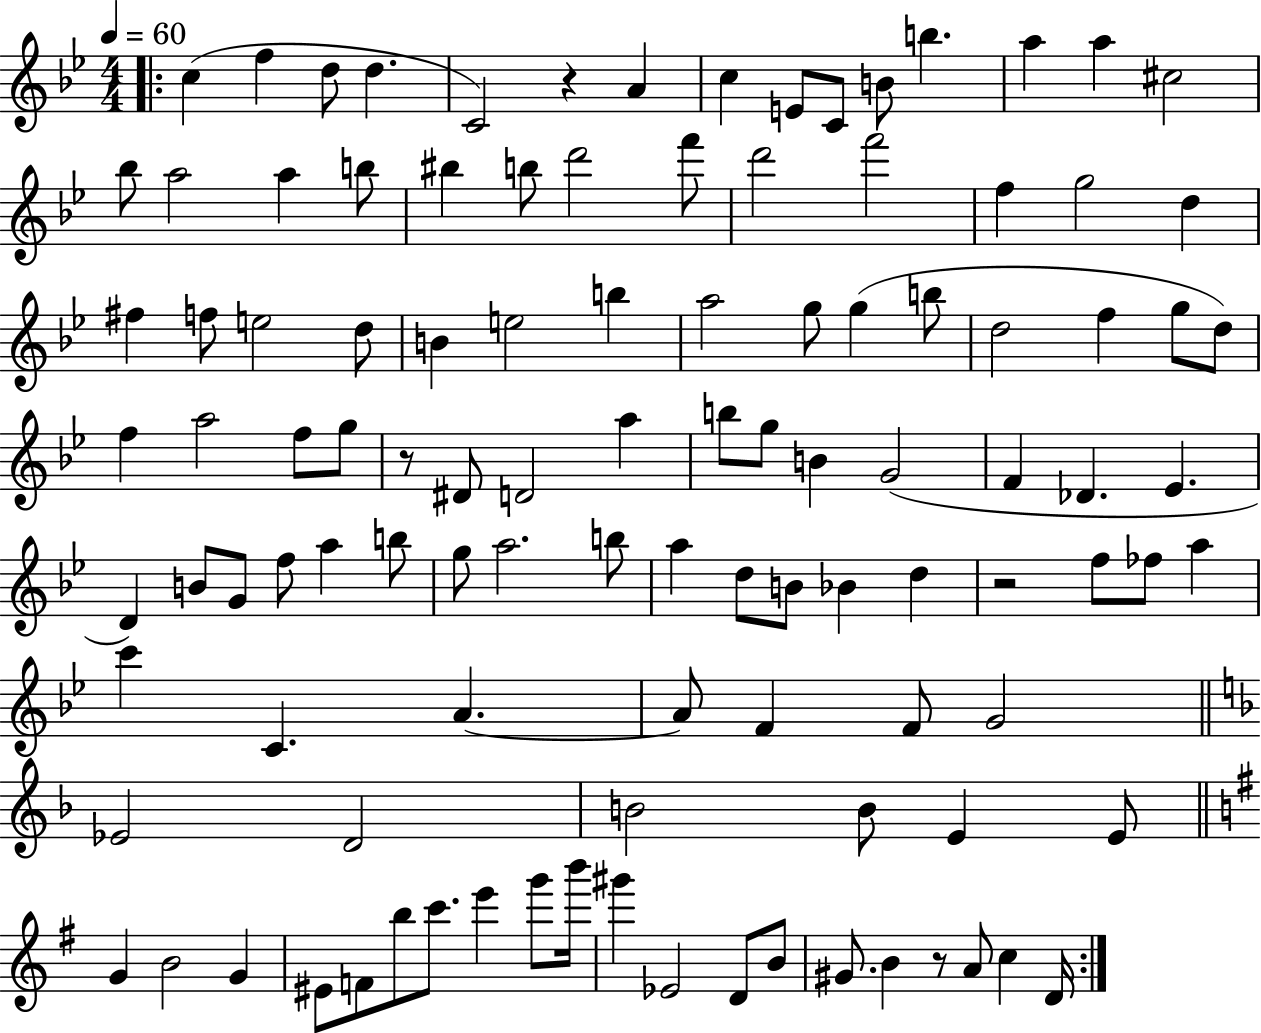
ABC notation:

X:1
T:
M:4/4
L:1/8
Q:1/4=60
K:Bb
|: (c2 f2 d d3 | C4) z2 A2 | c2 =E C =B =b3 | a2 a2 ^c4 |
b a4 a2 =b | ^b2 =b d'4 f' | d'4 f'4 | f2 g4 d2 |
^f2 =f =e4 d | =B2 =e4 =b2 | a4 g (g2 =b | d4 f2 g d) |
f2 a4 f g | z ^D =D4 a2 | =b g =B2 (G4 | F2 _D3 E3 |
D2) =B G f a2 =b | g a6 =b | a2 d =B _B2 d2 | z4 f _f a2 |
c'2 C3 A3- | A F2 F G4 ||
K:F
_E4 D4 | =B4 =B E2 E ||
K:G
G2 B4 G2 | ^E =F b c'3/2 =e'2 g' b'/2 | ^g'2 _E4 D B | ^G3/2 B2 z A c2 D/2 :|